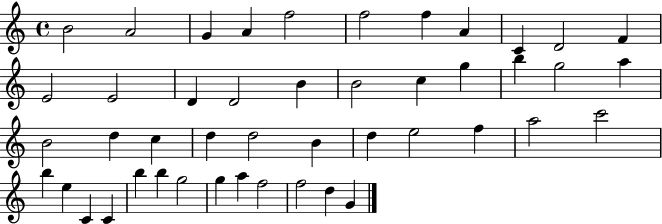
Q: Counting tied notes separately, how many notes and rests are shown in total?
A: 46